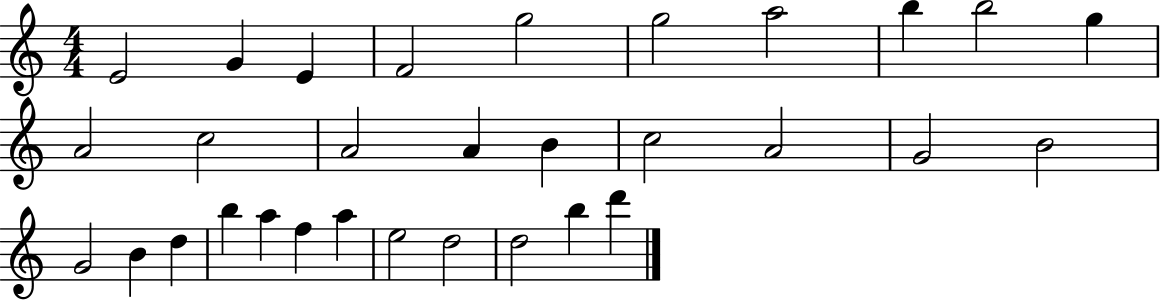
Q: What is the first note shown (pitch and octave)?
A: E4